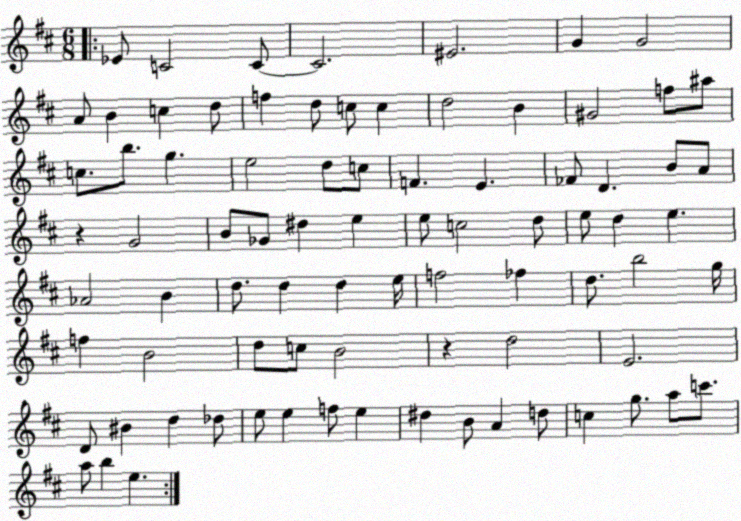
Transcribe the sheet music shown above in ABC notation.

X:1
T:
M:6/8
L:1/8
K:D
|: _E =C4 =C- | =C6 | ^E6 | G2 G4 |
A B2 =c2 d | =f2 d =c =c2 | d4 B2 | ^G4 =f ^a |
=c3/2 b3/2 g3 | e4 d =c | =F3 E3 | _F D3 B A |
z2 G4 | B _G ^d2 e2 | e =c4 d | e d2 e3 |
_A4 B2 | d3/2 d2 d2 e/2 | =f4 _f2 | d3/2 b4 g/2 |
=f2 B4 | d =c B4 | z2 d4 | E6 |
D ^B2 d2 _d | e e2 =f e2 | ^d2 B A2 =d | =c2 g3/2 a =c'3/2 |
a b2 e3 :|